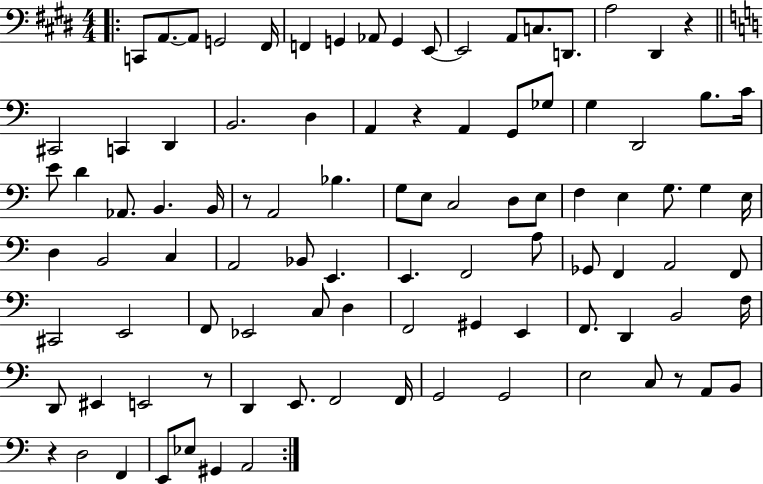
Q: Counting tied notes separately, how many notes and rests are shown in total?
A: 97